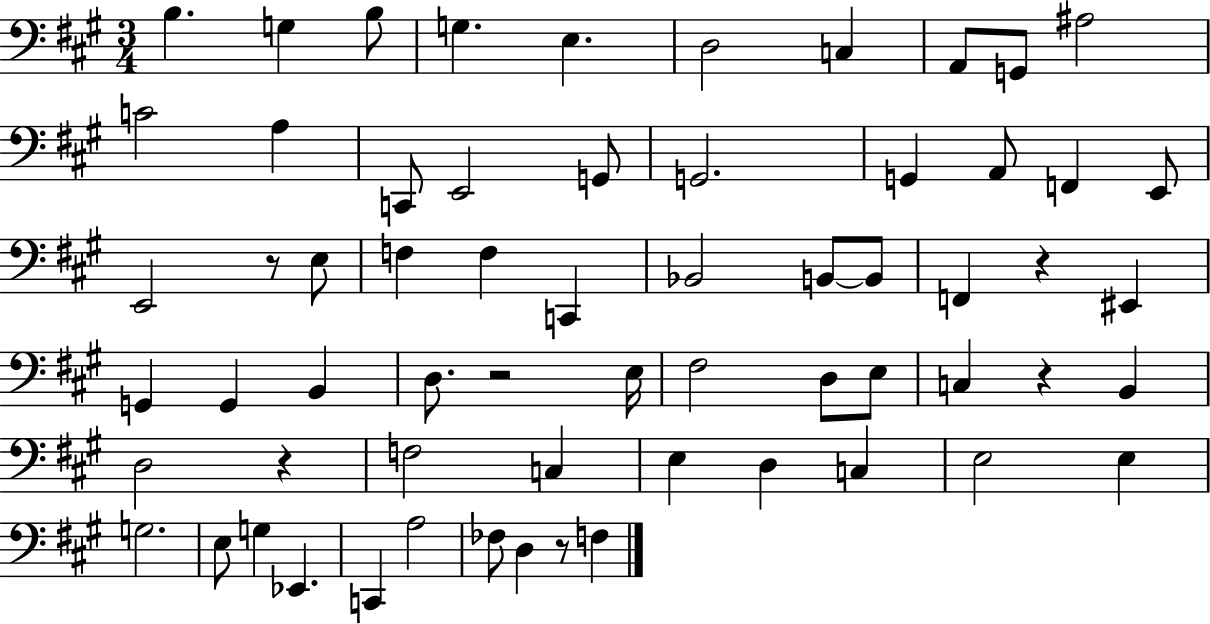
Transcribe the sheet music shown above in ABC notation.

X:1
T:
M:3/4
L:1/8
K:A clef=bass
B,3 =G,2 B, | =G,3 E,3 | D,4 =C,2 | A,, =G,, ^A,4 |
=C4 A,2 | =C,, E,,4 =G,, | =G,,6 | =G,,2 A,, =F,,2 E,, |
E,,4 z E, | =F,2 =F,2 =C,,2 | _B,,4 =B,,- =B,, | =F,,2 z2 ^E,,2 |
=G,,2 =G,,2 B,,2 | D,3/2 z4 E,/2 | F,4 D, E, | =C,2 z2 B,,2 |
D,4 z2 | =F,4 =C,2 | E,2 D,2 =C,2 | E,4 E,2 |
=G,6 | E, =G,2 _E,,3 | =C,,2 A,4 | _F, D,2 z =F,2 |]